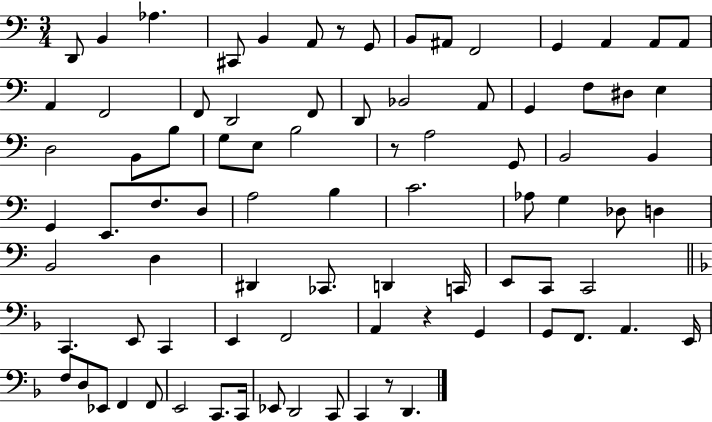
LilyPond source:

{
  \clef bass
  \numericTimeSignature
  \time 3/4
  \key c \major
  d,8 b,4 aes4. | cis,8 b,4 a,8 r8 g,8 | b,8 ais,8 f,2 | g,4 a,4 a,8 a,8 | \break a,4 f,2 | f,8 d,2 f,8 | d,8 bes,2 a,8 | g,4 f8 dis8 e4 | \break d2 b,8 b8 | g8 e8 b2 | r8 a2 g,8 | b,2 b,4 | \break g,4 e,8. f8. d8 | a2 b4 | c'2. | aes8 g4 des8 d4 | \break b,2 d4 | dis,4 ces,8. d,4 c,16 | e,8 c,8 c,2 | \bar "||" \break \key f \major c,4. e,8 c,4 | e,4 f,2 | a,4 r4 g,4 | g,8 f,8. a,4. e,16 | \break f8 d8 ees,8 f,4 f,8 | e,2 c,8. c,16 | ees,8 d,2 c,8 | c,4 r8 d,4. | \break \bar "|."
}